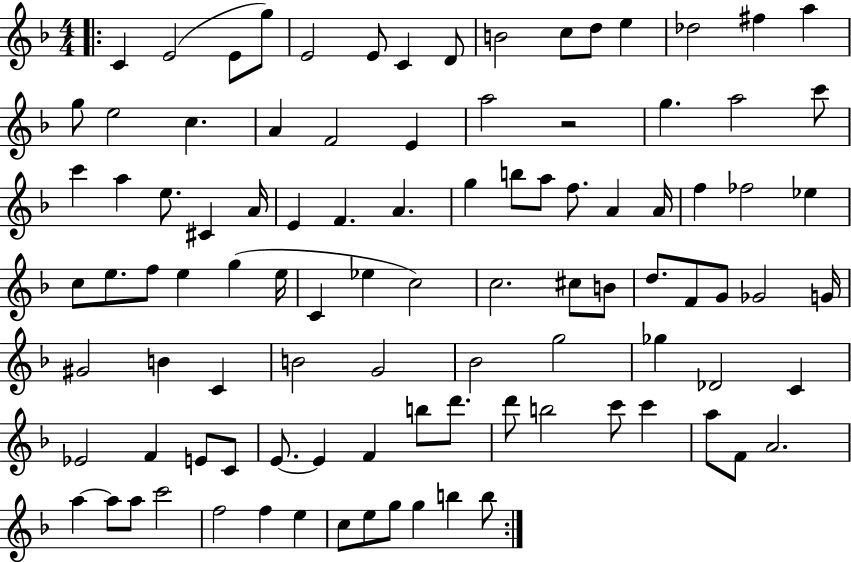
C4/q E4/h E4/e G5/e E4/h E4/e C4/q D4/e B4/h C5/e D5/e E5/q Db5/h F#5/q A5/q G5/e E5/h C5/q. A4/q F4/h E4/q A5/h R/h G5/q. A5/h C6/e C6/q A5/q E5/e. C#4/q A4/s E4/q F4/q. A4/q. G5/q B5/e A5/e F5/e. A4/q A4/s F5/q Fb5/h Eb5/q C5/e E5/e. F5/e E5/q G5/q E5/s C4/q Eb5/q C5/h C5/h. C#5/e B4/e D5/e. F4/e G4/e Gb4/h G4/s G#4/h B4/q C4/q B4/h G4/h Bb4/h G5/h Gb5/q Db4/h C4/q Eb4/h F4/q E4/e C4/e E4/e. E4/q F4/q B5/e D6/e. D6/e B5/h C6/e C6/q A5/e F4/e A4/h. A5/q A5/e A5/e C6/h F5/h F5/q E5/q C5/e E5/e G5/e G5/q B5/q B5/e